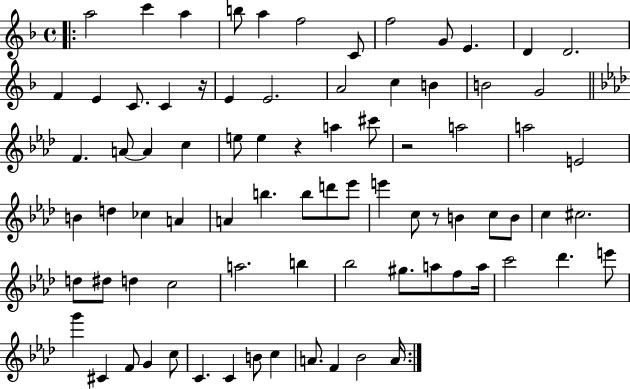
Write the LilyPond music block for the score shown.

{
  \clef treble
  \time 4/4
  \defaultTimeSignature
  \key f \major
  \repeat volta 2 { \bar ".|:" a''2 c'''4 a''4 | b''8 a''4 f''2 c'8 | f''2 g'8 e'4. | d'4 d'2. | \break f'4 e'4 c'8. c'4 r16 | e'4 e'2. | a'2 c''4 b'4 | b'2 g'2 | \break \bar "||" \break \key aes \major f'4. a'8~ a'4 c''4 | e''8 e''4 r4 a''4 cis'''8 | r2 a''2 | a''2 e'2 | \break b'4 d''4 ces''4 a'4 | a'4 b''4. b''8 d'''8 ees'''8 | e'''4 c''8 r8 b'4 c''8 b'8 | c''4 cis''2. | \break d''8 dis''8 d''4 c''2 | a''2. b''4 | bes''2 gis''8. a''8 f''8 a''16 | c'''2 des'''4. e'''8 | \break g'''4 cis'4 f'8 g'4 c''8 | c'4. c'4 b'8 c''4 | a'8. f'4 bes'2 a'16 | }
}